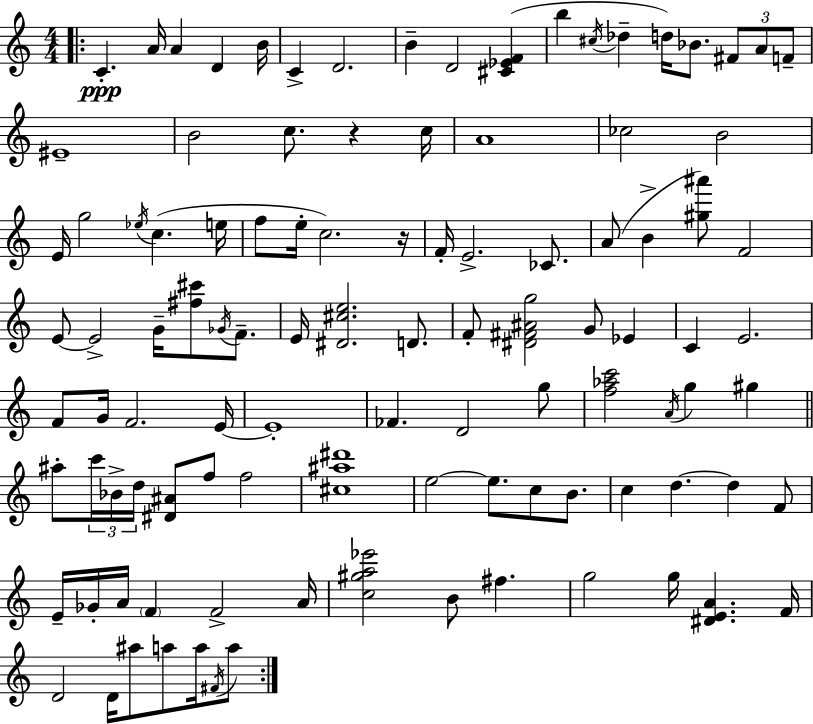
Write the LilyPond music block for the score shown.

{
  \clef treble
  \numericTimeSignature
  \time 4/4
  \key a \minor
  \repeat volta 2 { \bar ".|:" c'4.-.\ppp a'16 a'4 d'4 b'16 | c'4-> d'2. | b'4-- d'2 <cis' ees' f'>4( | b''4 \acciaccatura { cis''16 } des''4-- d''16) bes'8. \tuplet 3/2 { fis'8 a'8 f'8-- } | \break eis'1-- | b'2 c''8. r4 c''16 | a'1 | ces''2 b'2 | \break e'16 g''2 \acciaccatura { ees''16 }( c''4. e''16 | f''8 e''16-. c''2.) r16 | f'16-. e'2.-> ces'8. | a'8( b'4-> <gis'' ais'''>8) f'2 | \break e'8~ e'2-> g'16-- <fis'' cis'''>8 \acciaccatura { ges'16 } f'8.-- | e'16 <dis' cis'' e''>2. d'8. | f'8-. <dis' fis' ais' g''>2 g'8 ees'4 | c'4 e'2. | \break f'8 g'16 f'2. e'16~ | e'1-. | fes'4. d'2 g''8 | <f'' aes'' c'''>2 \acciaccatura { a'16 } g''4 gis''4 | \break \bar "||" \break \key c \major ais''8-. \tuplet 3/2 { c'''16 bes'16-> d''16 } <dis' ais'>8 f''8 f''2 | <cis'' ais'' dis'''>1 | e''2~ e''8. c''8 b'8. | c''4 d''4.~ d''4 f'8 | \break e'16-- ges'16-. a'16 \parenthesize f'4 f'2-> a'16 | <c'' gis'' a'' ees'''>2 b'8 fis''4. | g''2 g''16 <dis' e' a'>4. f'16 | d'2 d'16 ais''8 a''8 a''16 \acciaccatura { fis'16 } a''8 | \break }
}